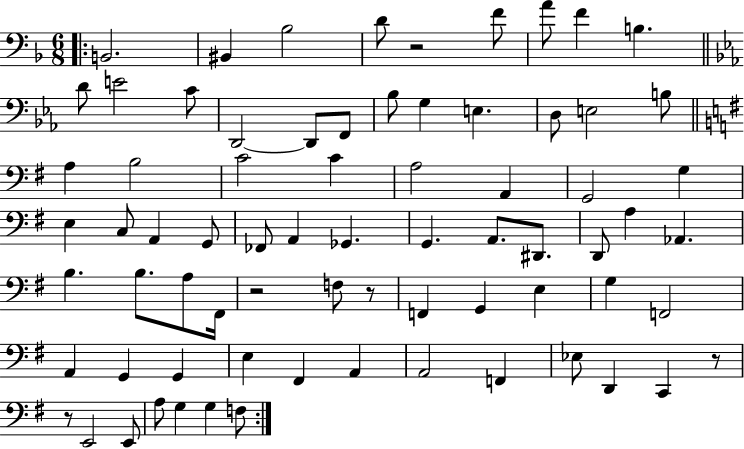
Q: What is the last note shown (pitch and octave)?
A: F3